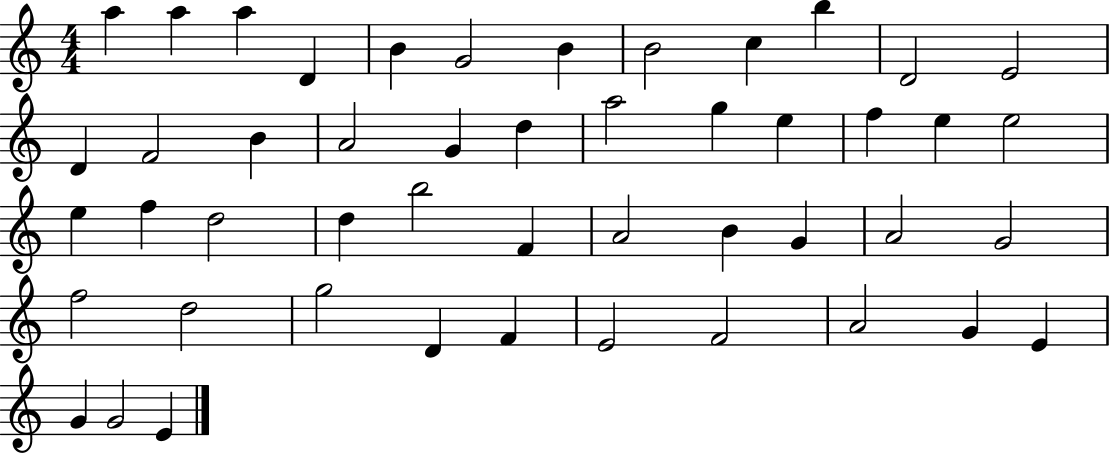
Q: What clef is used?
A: treble